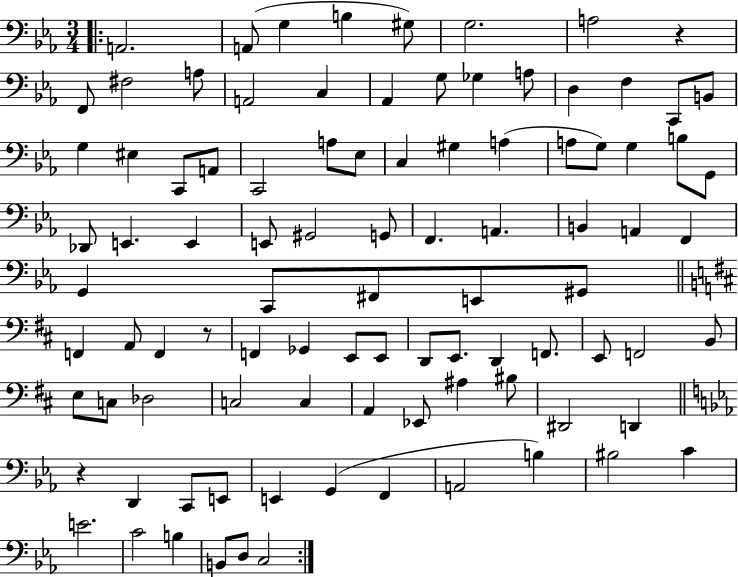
X:1
T:
M:3/4
L:1/8
K:Eb clef=bass
|: =A,,6 | (=A,, G,2 =B,2 ^G,) | G,6 | =A,4 z2 |
F,, ^F,4 =A, | =A,,4 C,2 | A,,2 G, _G,2 =A, | D,2 F,2 C,, =B,, |
G,2 ^E,2 C,, =A,, | C,,4 =A, E, | C,2 ^G,2 (=A,2 | =A, G,) G,2 =B, G,, |
_D,, =E,,3 =E,,2 | =E,, ^G,,4 =G,, | F,,3 =A,,3 | =B,,2 =A,,2 F,,2 |
G,,2 C,, ^F,, =E,, ^G,, ||
K:D clef=bass
=F,,2 A,, =F,,2 z | =F,,2 _G,,2 E,, E,, | D,, E,,3/2 D,,2 =F,,3/2 | E,, =F,,4 B,, |
E, =C, _D,4 | =C,4 =C,2 | A,,2 _E,, ^A,2 ^B, | ^D,,4 =D,,2 ||
K:Eb clef=bass
z2 D,,2 C,, =E,, | =E,,2 (G,,2 F,,2 | =A,,4 =B,2) | ^B,4 C2 |
=E6 | C4 =B,2 | =B,, D, C,4 :|